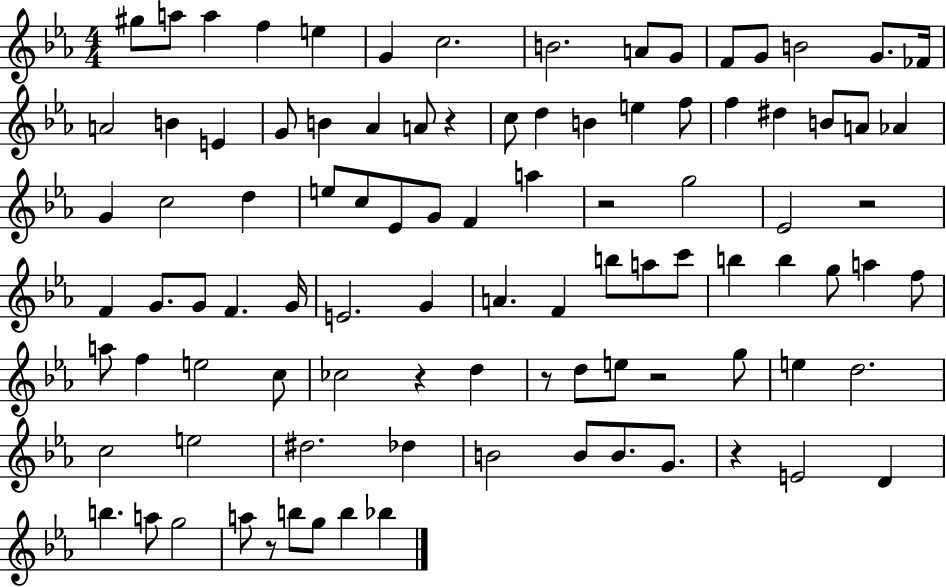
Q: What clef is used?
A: treble